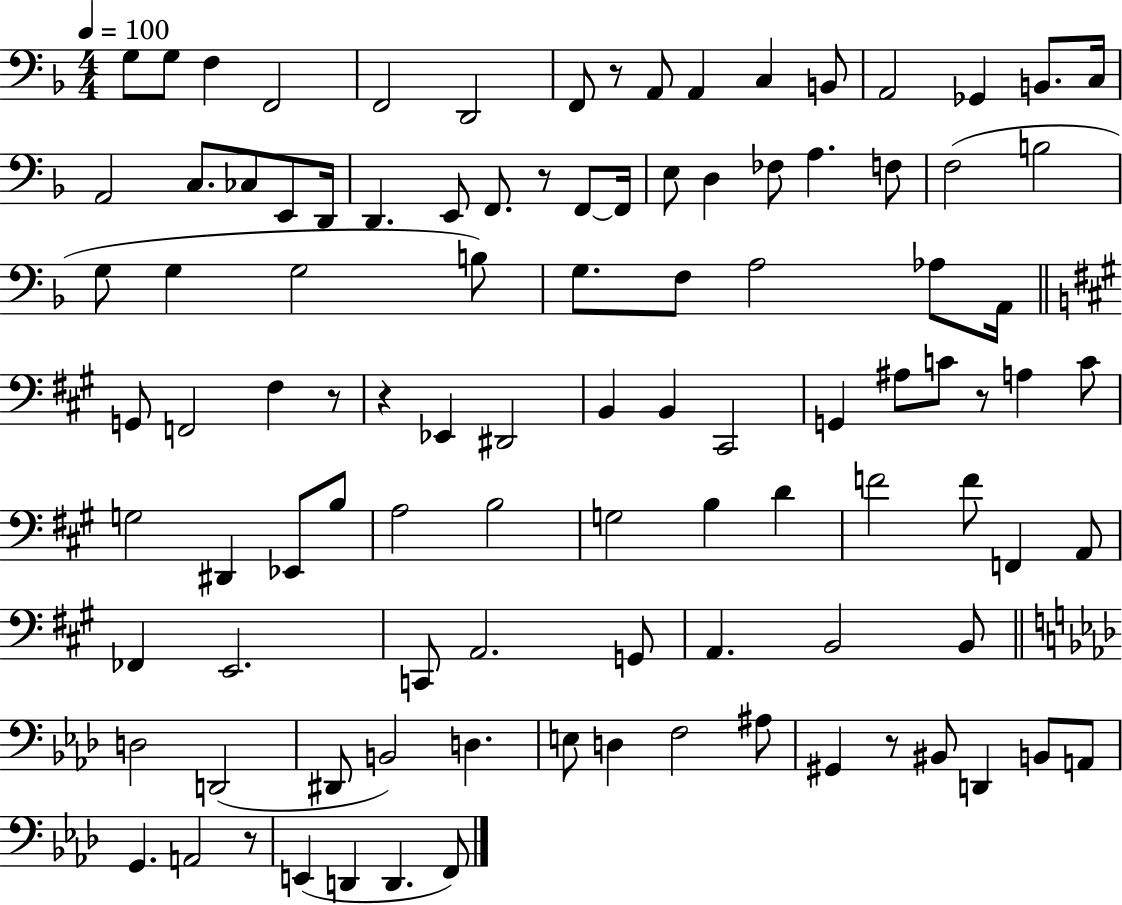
{
  \clef bass
  \numericTimeSignature
  \time 4/4
  \key f \major
  \tempo 4 = 100
  g8 g8 f4 f,2 | f,2 d,2 | f,8 r8 a,8 a,4 c4 b,8 | a,2 ges,4 b,8. c16 | \break a,2 c8. ces8 e,8 d,16 | d,4. e,8 f,8. r8 f,8~ f,16 | e8 d4 fes8 a4. f8 | f2( b2 | \break g8 g4 g2 b8) | g8. f8 a2 aes8 a,16 | \bar "||" \break \key a \major g,8 f,2 fis4 r8 | r4 ees,4 dis,2 | b,4 b,4 cis,2 | g,4 ais8 c'8 r8 a4 c'8 | \break g2 dis,4 ees,8 b8 | a2 b2 | g2 b4 d'4 | f'2 f'8 f,4 a,8 | \break fes,4 e,2. | c,8 a,2. g,8 | a,4. b,2 b,8 | \bar "||" \break \key aes \major d2 d,2( | dis,8 b,2) d4. | e8 d4 f2 ais8 | gis,4 r8 bis,8 d,4 b,8 a,8 | \break g,4. a,2 r8 | e,4( d,4 d,4. f,8) | \bar "|."
}